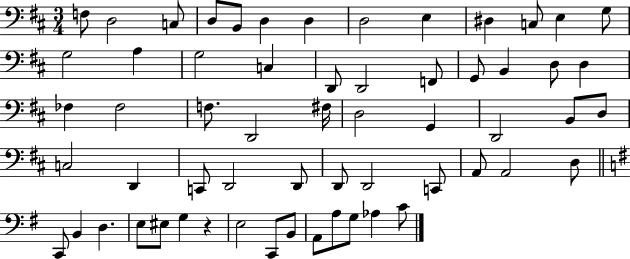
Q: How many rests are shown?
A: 1